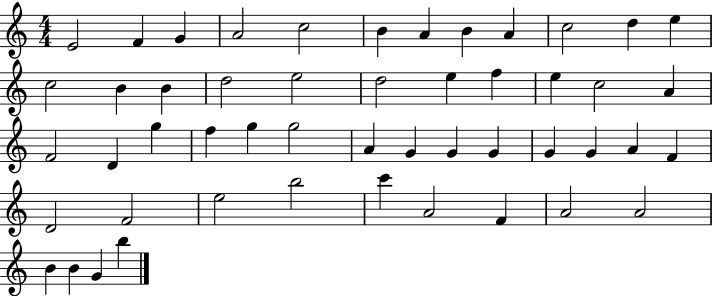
{
  \clef treble
  \numericTimeSignature
  \time 4/4
  \key c \major
  e'2 f'4 g'4 | a'2 c''2 | b'4 a'4 b'4 a'4 | c''2 d''4 e''4 | \break c''2 b'4 b'4 | d''2 e''2 | d''2 e''4 f''4 | e''4 c''2 a'4 | \break f'2 d'4 g''4 | f''4 g''4 g''2 | a'4 g'4 g'4 g'4 | g'4 g'4 a'4 f'4 | \break d'2 f'2 | e''2 b''2 | c'''4 a'2 f'4 | a'2 a'2 | \break b'4 b'4 g'4 b''4 | \bar "|."
}